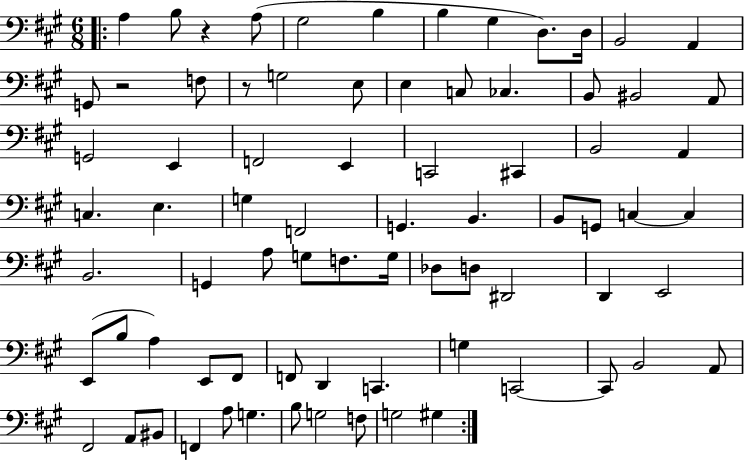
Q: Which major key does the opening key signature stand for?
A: A major